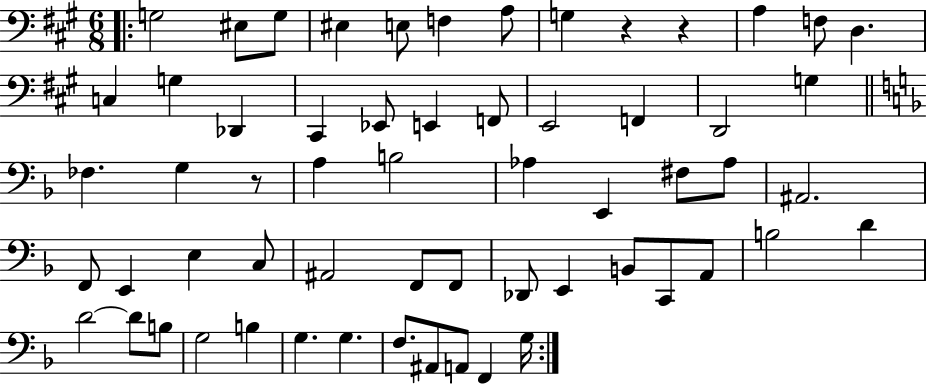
{
  \clef bass
  \numericTimeSignature
  \time 6/8
  \key a \major
  \repeat volta 2 { \bar ".|:" g2 eis8 g8 | eis4 e8 f4 a8 | g4 r4 r4 | a4 f8 d4. | \break c4 g4 des,4 | cis,4 ees,8 e,4 f,8 | e,2 f,4 | d,2 g4 | \break \bar "||" \break \key d \minor fes4. g4 r8 | a4 b2 | aes4 e,4 fis8 aes8 | ais,2. | \break f,8 e,4 e4 c8 | ais,2 f,8 f,8 | des,8 e,4 b,8 c,8 a,8 | b2 d'4 | \break d'2~ d'8 b8 | g2 b4 | g4. g4. | f8. ais,8 a,8 f,4 g16 | \break }
}